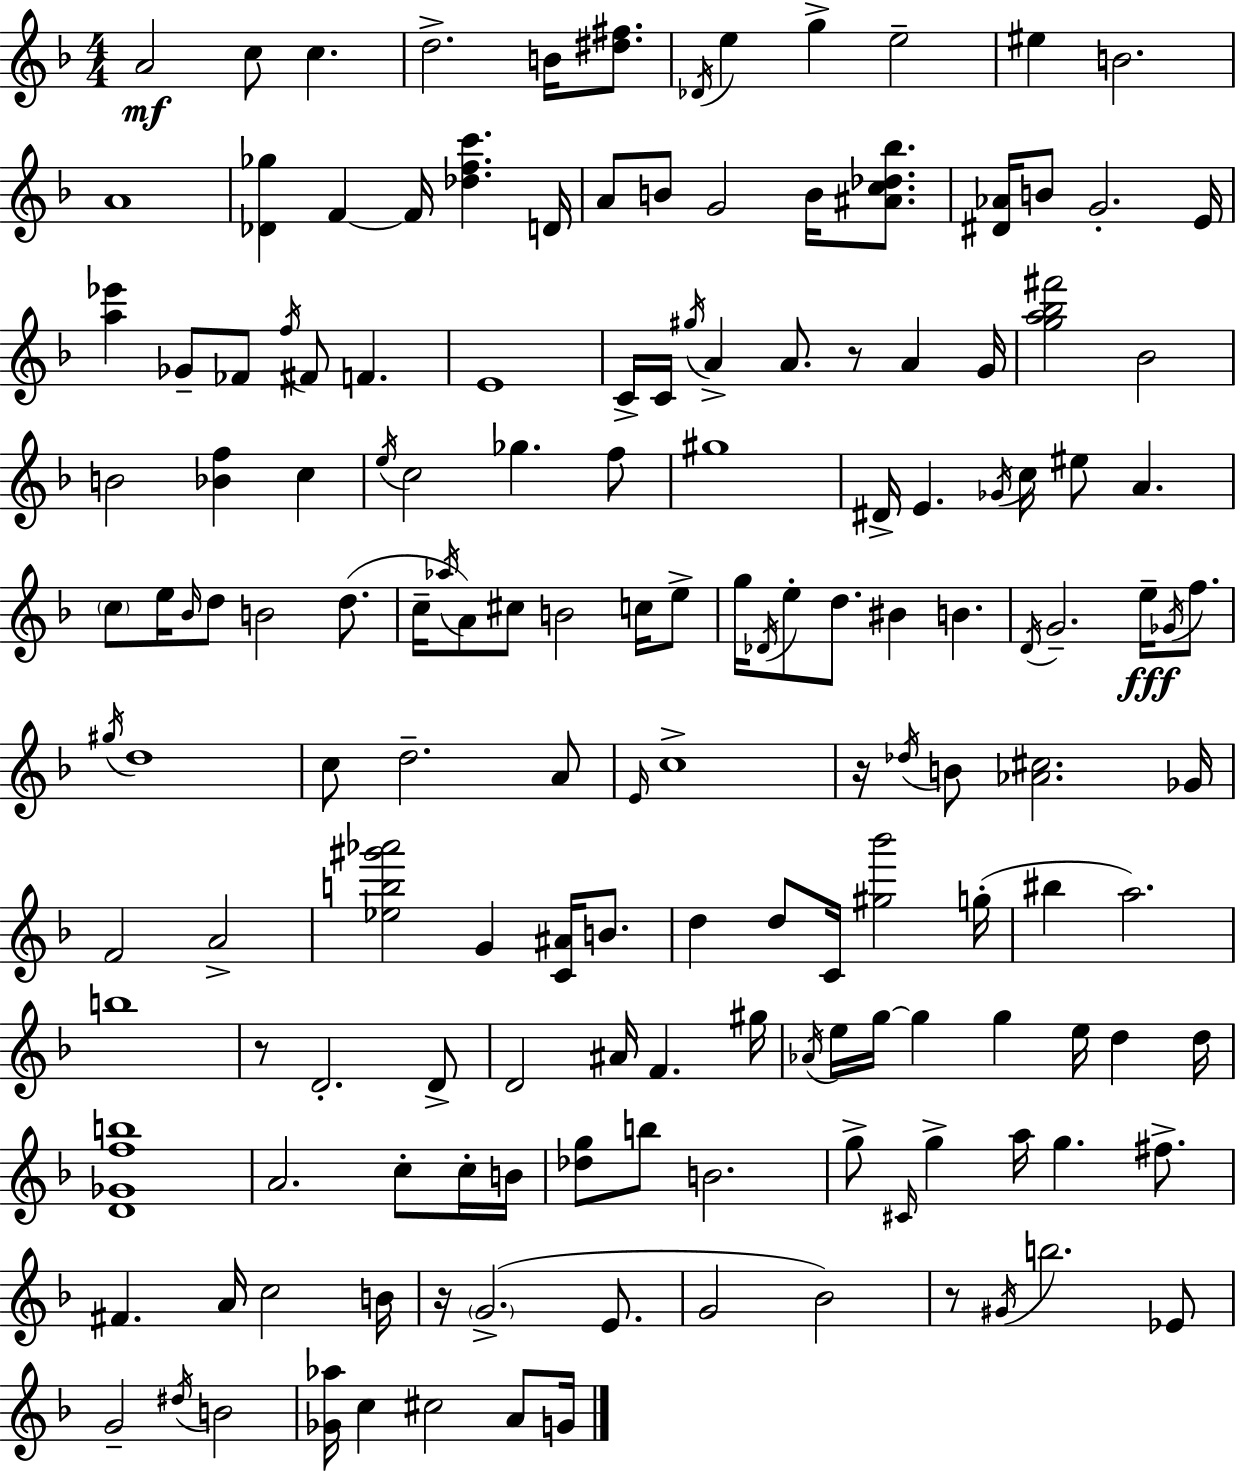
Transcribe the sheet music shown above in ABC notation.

X:1
T:
M:4/4
L:1/8
K:F
!mf!A4 c c3 | !accent!d6 =B/2 [^d^f]3/2 | {/_D/2} e2 !accent!g2 !tenuto!e4 | ^e2 =B6 |
A8 | [_D_g]2 F2- F/2 [_dfc']3 =D/2 | A =B G4 =B/2 [^Ac_d_b]3/2 | [^D_A]/2 =B .G6 E/2 |
[a_e']2 !tenuto!_G _F {/=f/2} ^F =F3 | E8 | !accent!C/2 C/2 {/^g/2} !accent!A2 A3/2 z A2 =G/2 | [gab^f']4 B4 |
=B4 [_Bf]2 c2 | {/e/2} c4 _g3 f | ^g8 | !accent!^D/2 E3 {/_G/2} c/2 ^e A3 |
c e/2 {B/2} d =B4 (d3/2 | !tenuto!c/2 {/_a/2} =A) ^c =B4 =c/2 !accent!e | g/2 {/_D/2} .e =d3/2 ^B2 =B3 | {/D/2} !tenuto!G6 !fff!!tenuto!e/2 {/_G/2} f3/2 |
{/^g/2} d8 | c !tenuto!d6 A | {E/2} !accent!c8 | z/2 {/_d/2} =B [_A^c]6 _G/2 |
F4 !accent!A4 | [_e=b^g'_a']4 =G2 [C^A]/2 =B3/2 | d2 d C/2 [^gb']4 (.=g/2 | ^b2 a6) |
=b8 | z .D6 !accent!D | D4 ^A/2 F3 ^g/2 | {/_A/2} e/2 g/2- g2 g2 e/2 d2 d/2 |
[D_Gf=b]8 | A6 .c .c/2 =B/2 | [_dg] =b =B6 | !accent!g {^C/2} !accent!g2 a/2 g3 !accent!^f3/2 |
^F3 A/2 c4 =B/2 | z/2 (!accent!G6 E3/2 | G4 B4) | z {/^G/2} =b6 _E |
!tenuto!G4 {/^d/2} =B4 | [_G_a]/2 c2 ^c4 =A =G/2 |]